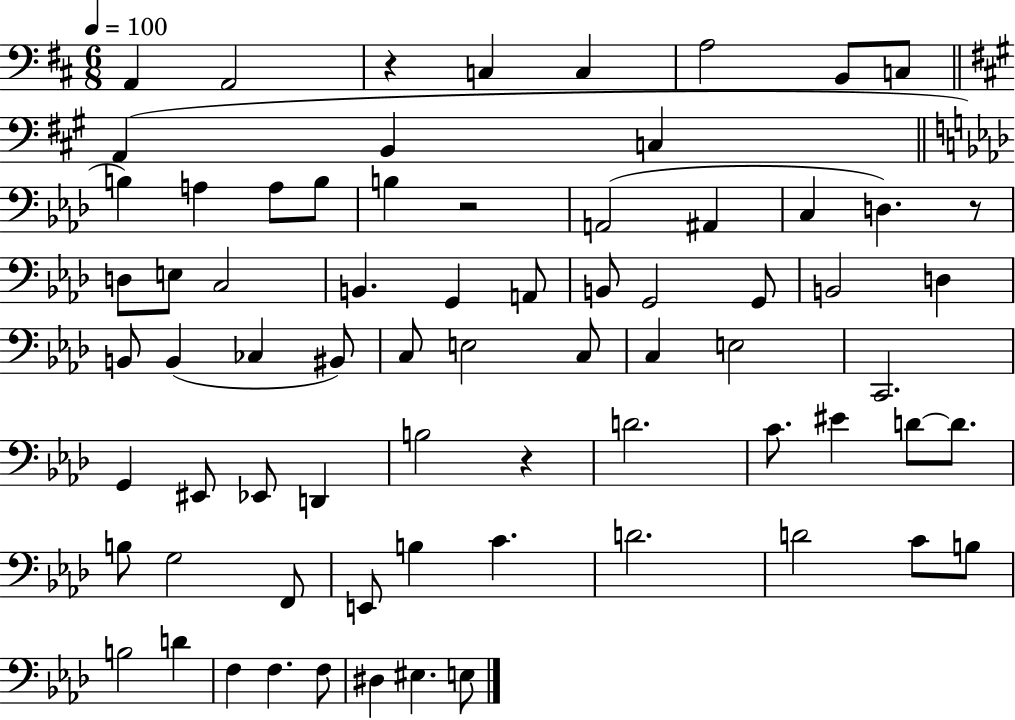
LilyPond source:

{
  \clef bass
  \numericTimeSignature
  \time 6/8
  \key d \major
  \tempo 4 = 100
  a,4 a,2 | r4 c4 c4 | a2 b,8 c8 | \bar "||" \break \key a \major a,4( b,4 c4 | \bar "||" \break \key aes \major b4) a4 a8 b8 | b4 r2 | a,2( ais,4 | c4 d4.) r8 | \break d8 e8 c2 | b,4. g,4 a,8 | b,8 g,2 g,8 | b,2 d4 | \break b,8 b,4( ces4 bis,8) | c8 e2 c8 | c4 e2 | c,2. | \break g,4 eis,8 ees,8 d,4 | b2 r4 | d'2. | c'8. eis'4 d'8~ d'8. | \break b8 g2 f,8 | e,8 b4 c'4. | d'2. | d'2 c'8 b8 | \break b2 d'4 | f4 f4. f8 | dis4 eis4. e8 | \bar "|."
}